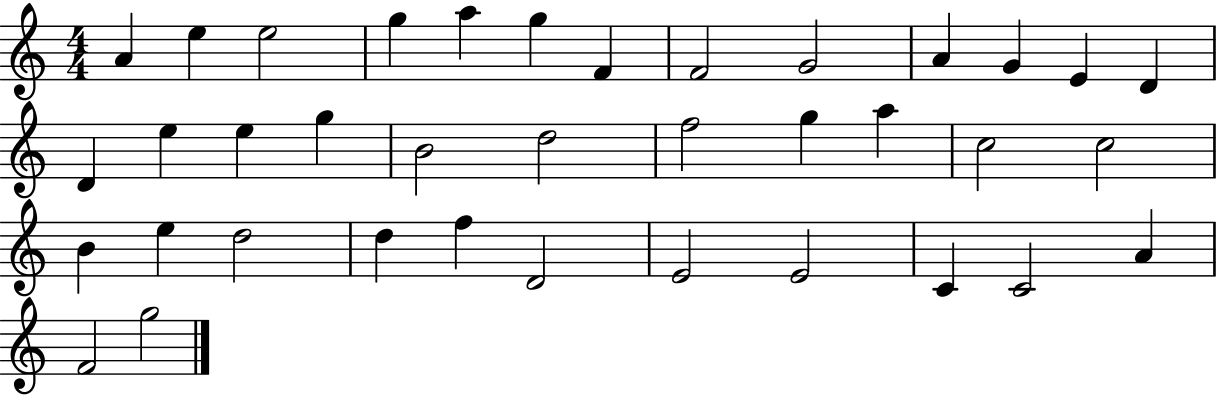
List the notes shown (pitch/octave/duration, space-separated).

A4/q E5/q E5/h G5/q A5/q G5/q F4/q F4/h G4/h A4/q G4/q E4/q D4/q D4/q E5/q E5/q G5/q B4/h D5/h F5/h G5/q A5/q C5/h C5/h B4/q E5/q D5/h D5/q F5/q D4/h E4/h E4/h C4/q C4/h A4/q F4/h G5/h